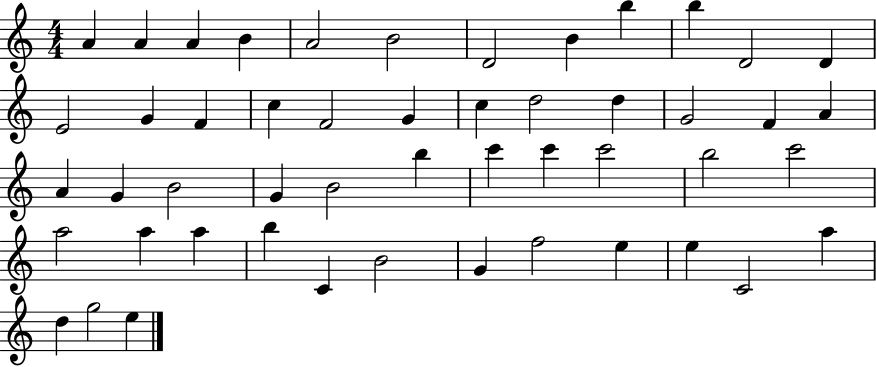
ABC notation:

X:1
T:
M:4/4
L:1/8
K:C
A2 A2 A2 B2 | A4 B4 | D4 B2 b2 | b2 D4 D2 |
E4 G2 F2 | c2 F4 G2 | c2 d4 d2 | G4 F2 A2 |
A2 G2 B4 | G2 B4 b2 | c'2 c'2 c'4 | b4 c'4 |
a4 a2 a2 | b2 C2 B4 | G2 f4 e2 | e2 C4 a2 |
d2 g4 e2 |]